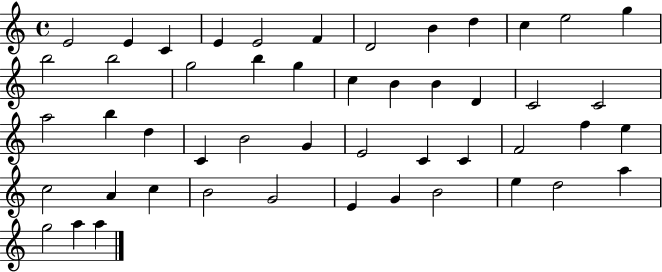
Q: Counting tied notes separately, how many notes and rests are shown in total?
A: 49